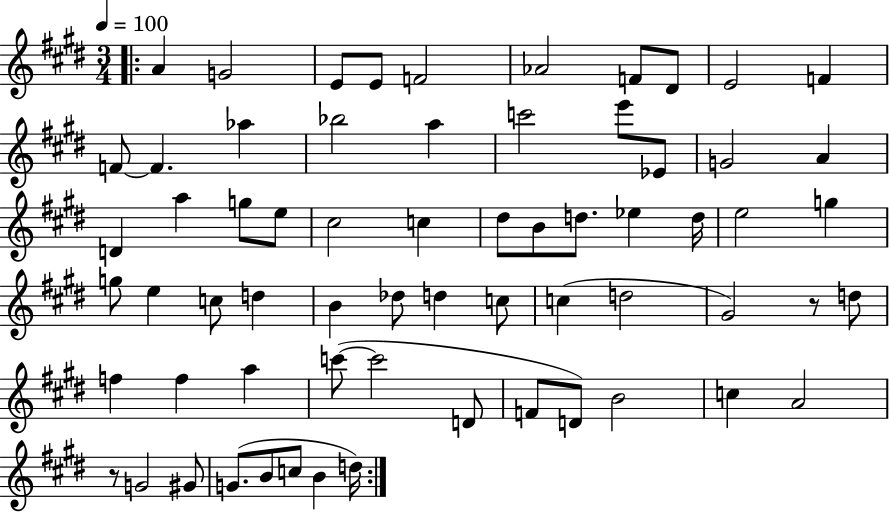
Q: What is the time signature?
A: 3/4